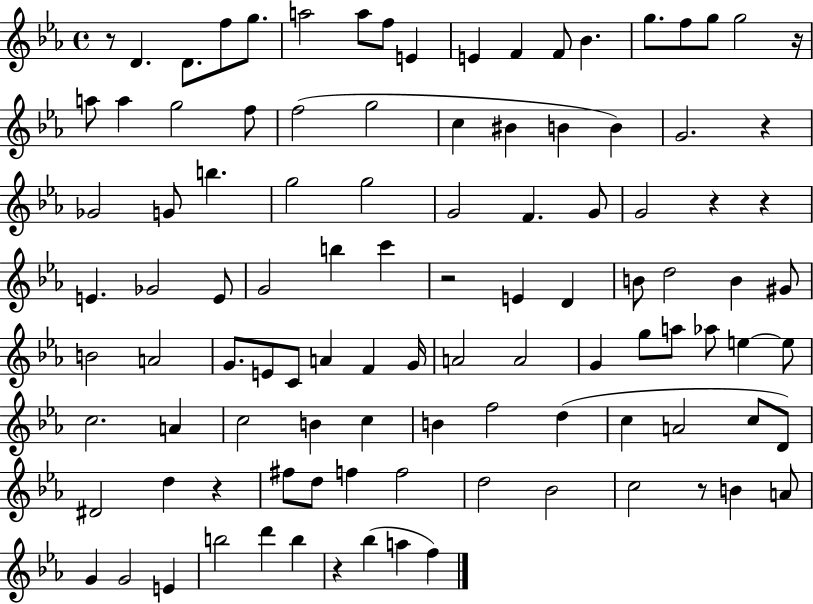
R/e D4/q. D4/e. F5/e G5/e. A5/h A5/e F5/e E4/q E4/q F4/q F4/e Bb4/q. G5/e. F5/e G5/e G5/h R/s A5/e A5/q G5/h F5/e F5/h G5/h C5/q B#4/q B4/q B4/q G4/h. R/q Gb4/h G4/e B5/q. G5/h G5/h G4/h F4/q. G4/e G4/h R/q R/q E4/q. Gb4/h E4/e G4/h B5/q C6/q R/h E4/q D4/q B4/e D5/h B4/q G#4/e B4/h A4/h G4/e. E4/e C4/e A4/q F4/q G4/s A4/h A4/h G4/q G5/e A5/e Ab5/e E5/q E5/e C5/h. A4/q C5/h B4/q C5/q B4/q F5/h D5/q C5/q A4/h C5/e D4/e D#4/h D5/q R/q F#5/e D5/e F5/q F5/h D5/h Bb4/h C5/h R/e B4/q A4/e G4/q G4/h E4/q B5/h D6/q B5/q R/q Bb5/q A5/q F5/q